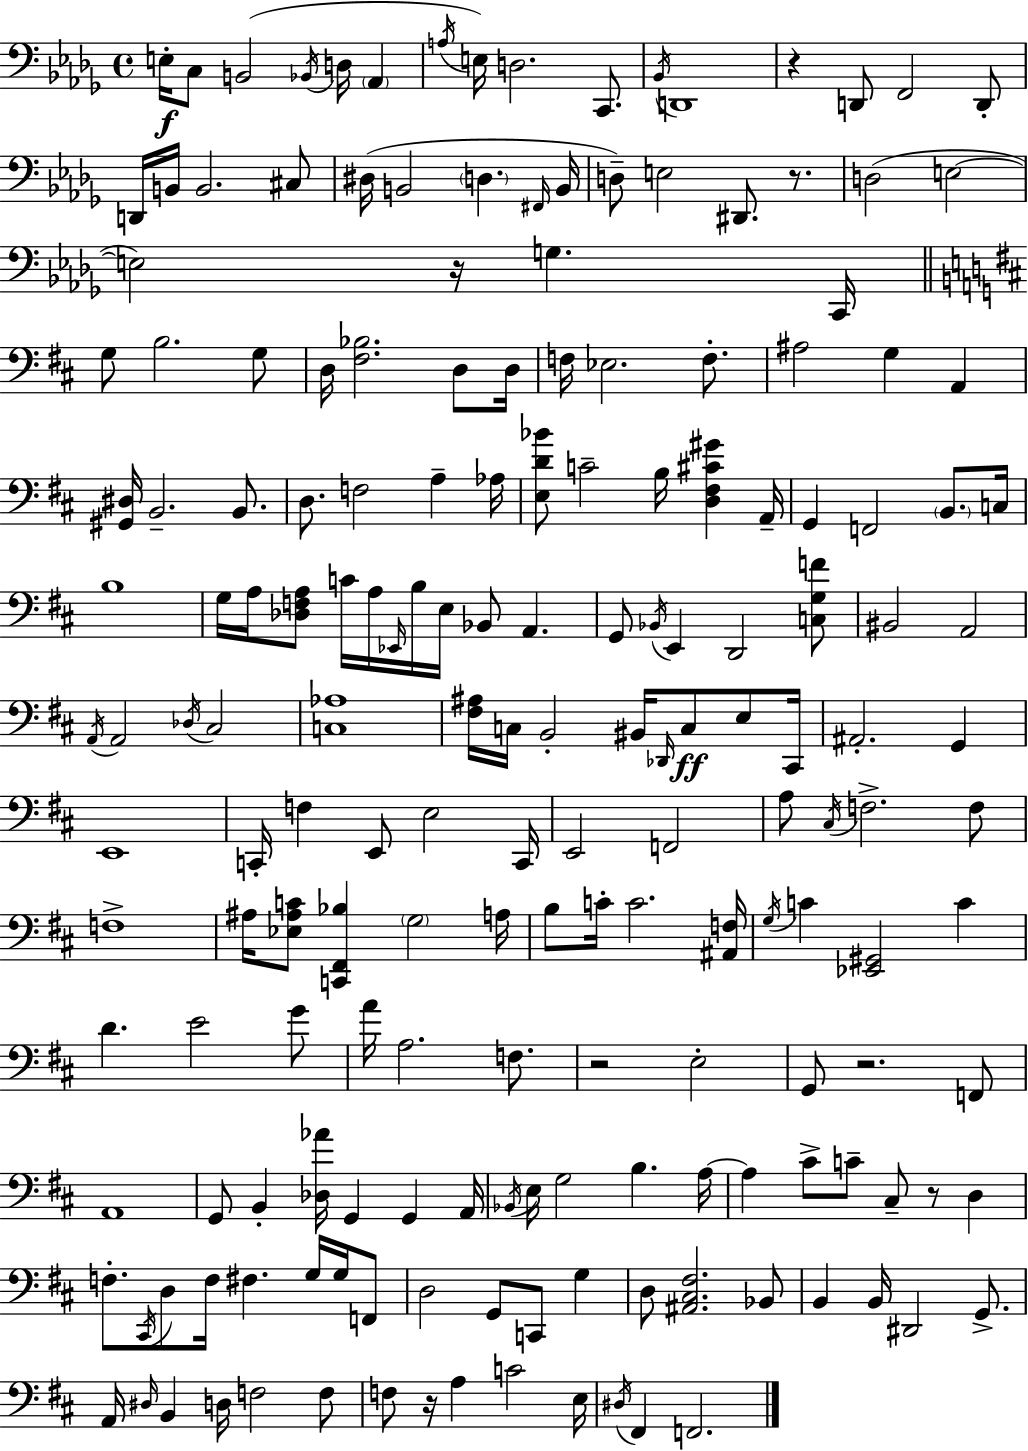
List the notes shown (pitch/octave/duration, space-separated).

E3/s C3/e B2/h {Bb2/s} D3/s Ab2/q {A3/s} E3/s D3/h. C2/e. {Bb2/s} D2/w R/q D2/e F2/h D2/e D2/s B2/s B2/h. C#3/e D#3/s B2/h D3/q. {F#2/s} B2/s D3/e E3/h D#2/e. R/e. D3/h E3/h E3/h R/s G3/q. C2/s G3/e B3/h. G3/e D3/s [F#3,Bb3]/h. D3/e D3/s F3/s Eb3/h. F3/e. A#3/h G3/q A2/q [G#2,D#3]/s B2/h. B2/e. D3/e. F3/h A3/q Ab3/s [E3,D4,Bb4]/e C4/h B3/s [D3,F#3,C#4,G#4]/q A2/s G2/q F2/h B2/e. C3/s B3/w G3/s A3/s [Db3,F3,A3]/e C4/s A3/s {Eb2/s} B3/s E3/s Bb2/e A2/q. G2/e {Bb2/s} E2/q D2/h [C3,G3,F4]/e B#2/h A2/h {A2/s} A2/h {Db3/s} C#3/h [C3,Ab3]/w [F#3,A#3]/s C3/s B2/h B#2/s {Db2/s} C3/e E3/e C#2/s A#2/h. G2/q E2/w C2/s F3/q E2/e E3/h C2/s E2/h F2/h A3/e {C#3/s} F3/h. F3/e F3/w A#3/s [Eb3,A#3,C4]/e [C2,F#2,Bb3]/q G3/h A3/s B3/e C4/s C4/h. [A#2,F3]/s {G3/s} C4/q [Eb2,G#2]/h C4/q D4/q. E4/h G4/e A4/s A3/h. F3/e. R/h E3/h G2/e R/h. F2/e A2/w G2/e B2/q [Db3,Ab4]/s G2/q G2/q A2/s {Bb2/s} E3/s G3/h B3/q. A3/s A3/q C#4/e C4/e C#3/e R/e D3/q F3/e. {C#2/s} D3/e F3/s F#3/q. G3/s G3/s F2/e D3/h G2/e C2/e G3/q D3/e [A#2,C#3,F#3]/h. Bb2/e B2/q B2/s D#2/h G2/e. A2/s {D#3/s} B2/q D3/s F3/h F3/e F3/e R/s A3/q C4/h E3/s {D#3/s} F#2/q F2/h.